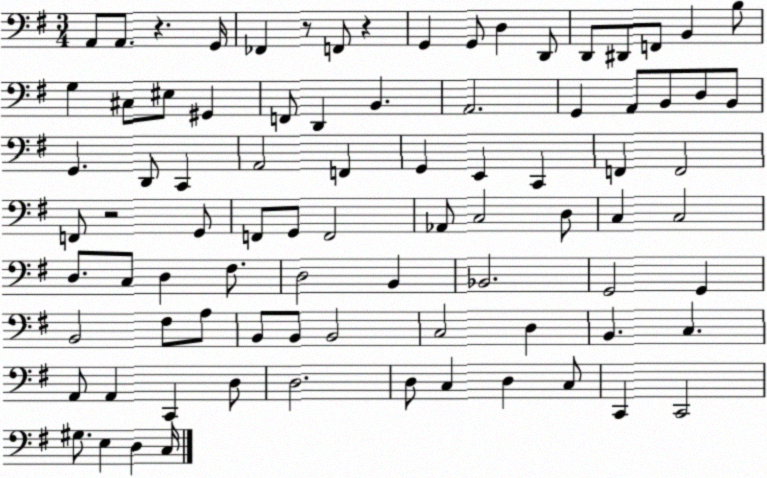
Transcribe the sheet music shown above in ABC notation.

X:1
T:
M:3/4
L:1/8
K:G clef=bass
A,, A,,3/2 z3 G,,/2 | _F,,2 z =F,, z2 | G,,2 G,, D,2 D,, | D,, ^D,, =F,, B,,2 B, |
G,2 ^C, ^E, ^G,,2 | =F,, D,,2 B,,3 | A,,6 | G,,2 A,, B,, D, B,, |
G,,3 D,, C,,2 | A,,4 =F,,2 | G,,2 E,,2 C,,2 | =F,,2 =F,,4 |
=F,, z4 G,, | =F,, G,, =F,,4 | _A,, C,4 D, | C,2 C,4 |
D,3/2 C, D,2 F,3/2 | D,4 B,,2 | _B,,6 | G,,4 G,,2 |
B,,4 F, A, | B,, B,, B,,4 | C,4 D,2 | B,,3 C,3 |
A,, A,,2 C,,2 D, | D,6 | D, C,2 D,2 C, | C,,2 C,,4 |
^G,3/2 E,2 D,2 C,/2 |]